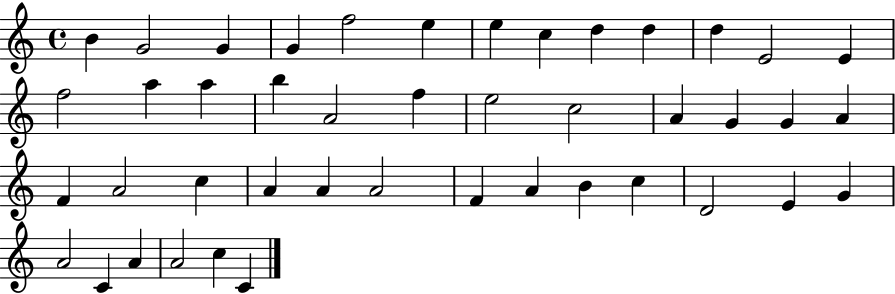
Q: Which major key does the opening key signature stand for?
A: C major